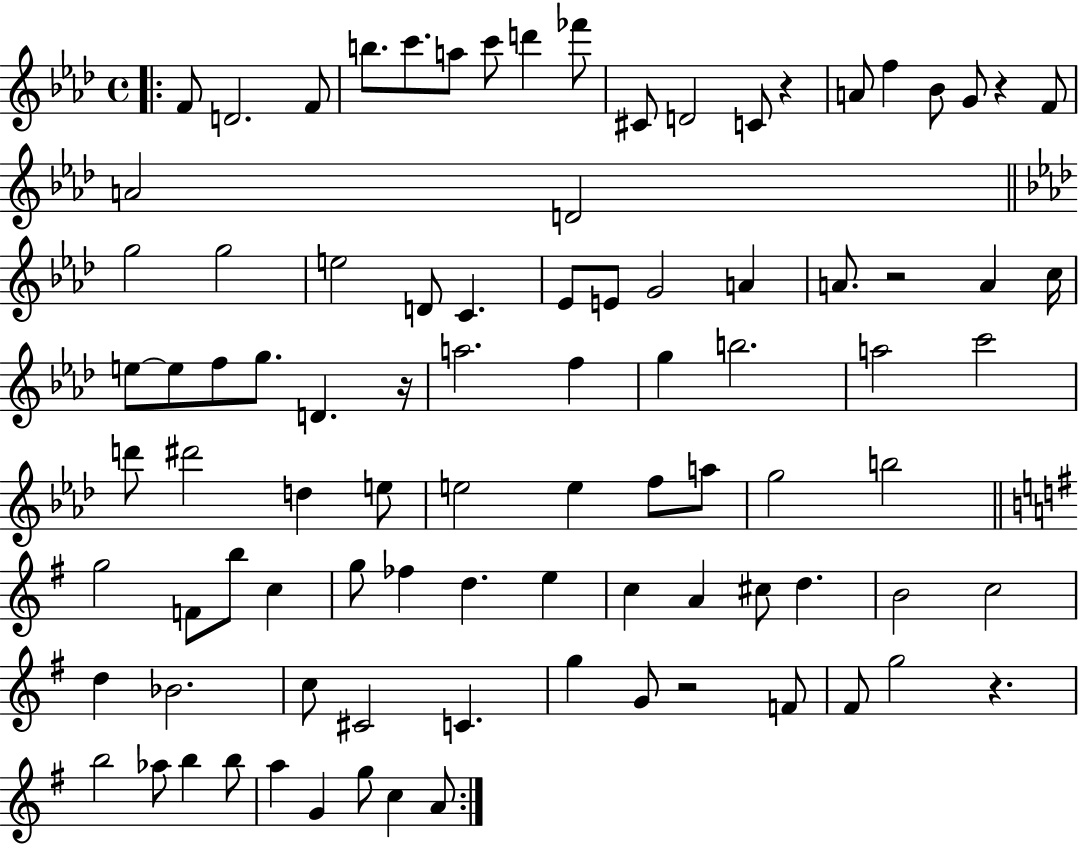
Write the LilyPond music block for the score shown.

{
  \clef treble
  \time 4/4
  \defaultTimeSignature
  \key aes \major
  \repeat volta 2 { \bar ".|:" f'8 d'2. f'8 | b''8. c'''8. a''8 c'''8 d'''4 fes'''8 | cis'8 d'2 c'8 r4 | a'8 f''4 bes'8 g'8 r4 f'8 | \break a'2 d'2 | \bar "||" \break \key aes \major g''2 g''2 | e''2 d'8 c'4. | ees'8 e'8 g'2 a'4 | a'8. r2 a'4 c''16 | \break e''8~ e''8 f''8 g''8. d'4. r16 | a''2. f''4 | g''4 b''2. | a''2 c'''2 | \break d'''8 dis'''2 d''4 e''8 | e''2 e''4 f''8 a''8 | g''2 b''2 | \bar "||" \break \key g \major g''2 f'8 b''8 c''4 | g''8 fes''4 d''4. e''4 | c''4 a'4 cis''8 d''4. | b'2 c''2 | \break d''4 bes'2. | c''8 cis'2 c'4. | g''4 g'8 r2 f'8 | fis'8 g''2 r4. | \break b''2 aes''8 b''4 b''8 | a''4 g'4 g''8 c''4 a'8 | }
}